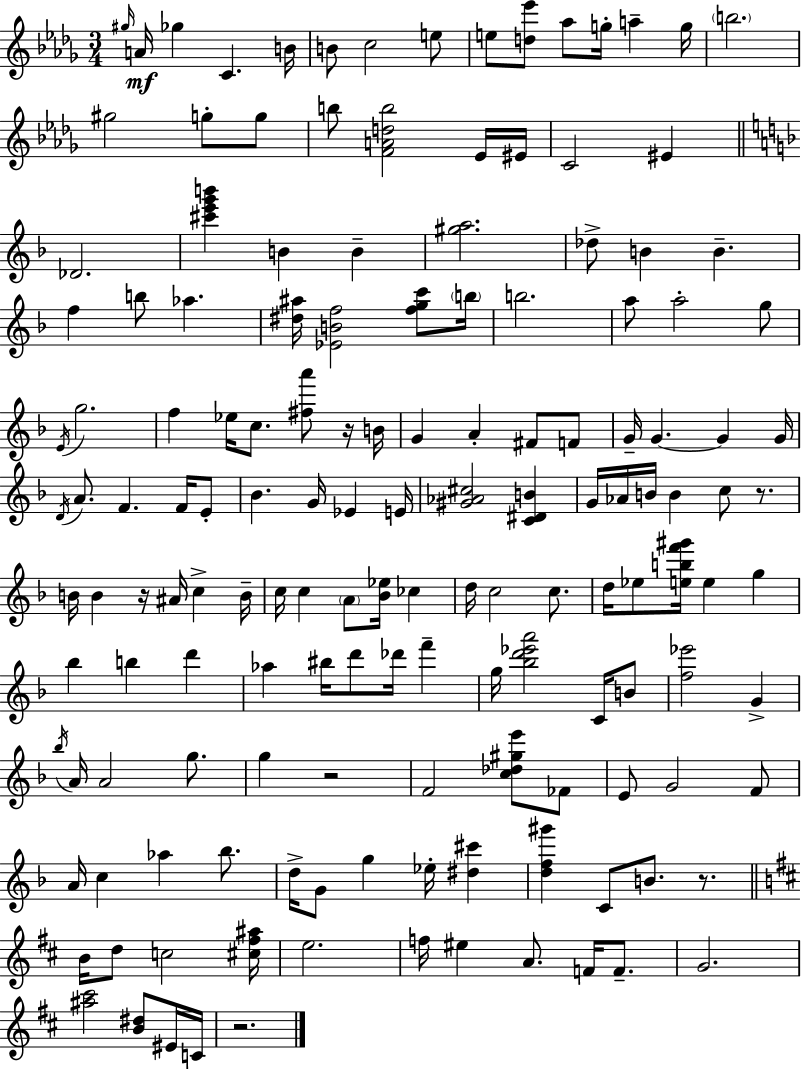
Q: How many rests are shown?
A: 6